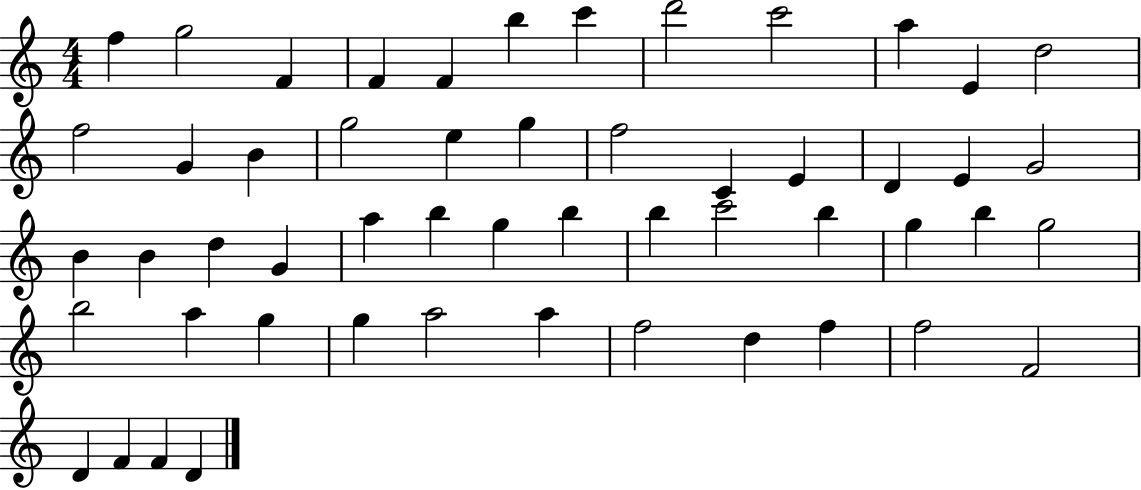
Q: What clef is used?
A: treble